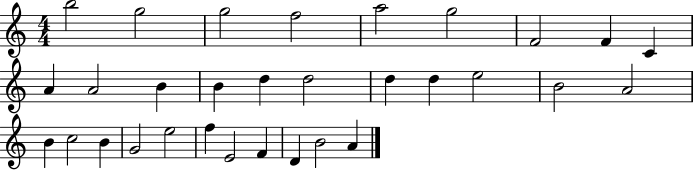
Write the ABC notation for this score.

X:1
T:
M:4/4
L:1/8
K:C
b4 g4 | g4 f4 | a4 g4 | F4 F2 C2 |
A2 A4 B2 | B2 d2 d4 | d2 d2 e4 | B4 A4 |
B2 c4 B2 | G4 e4 | f2 E4 F2 | D2 B4 A2 |]